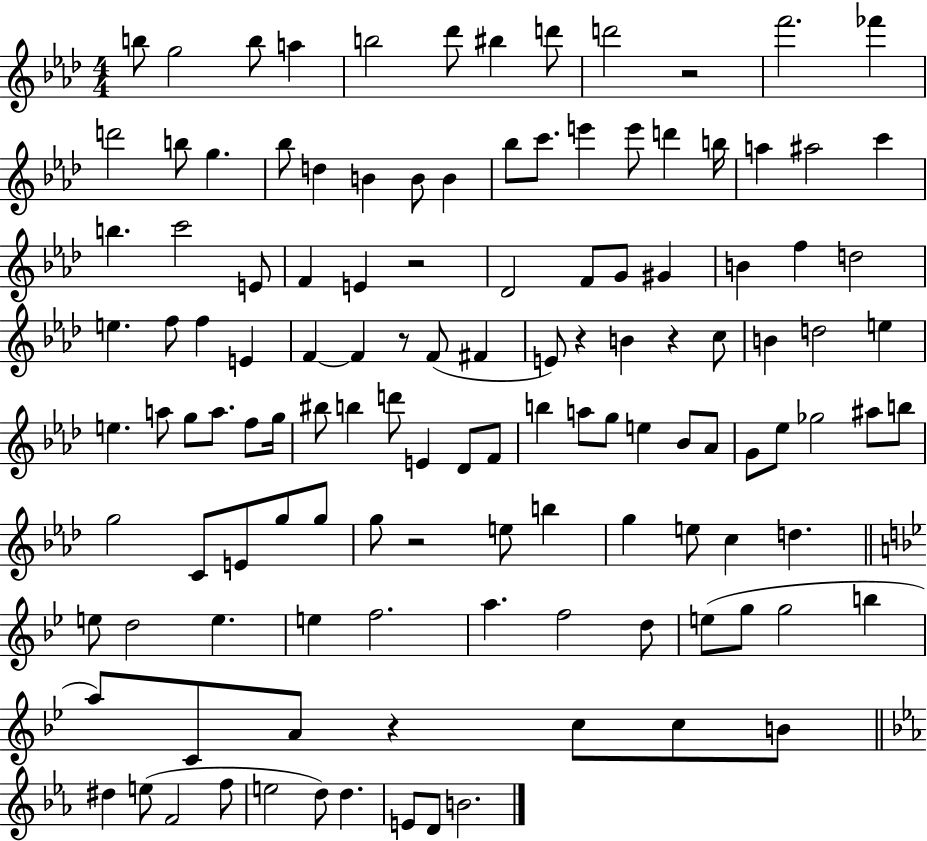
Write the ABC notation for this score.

X:1
T:
M:4/4
L:1/8
K:Ab
=b g4 =b =a2 | =b4 d' ^b2 =d' | =d'4 z4 | f'6 _f'2 |
=d'4 =b g3 | b =d2 =B2 =B =B2 | b c'3/2 =e'2 =e' =d'2 =b/2 | =a2 ^a4 c'2 |
=b3 c'4 =E | F2 =E2 z4 | D4 F G ^G2 | =B2 f2 =d4 |
=e3 f f2 =E2 | F2- F2 z (F ^F2 | =E) z2 =B2 z2 c | =B2 =d4 =e2 |
=e3 =a g =a3/2 f g/2 | ^b =b2 =d' =E2 _D F | =b2 =a g =e2 _B _A | G e _g4 ^a =b |
g4 C =E g g | g z4 =e =b2 | g2 =e c2 =d3 ||
K:Bb
=e d4 =e3 | =e2 f6 | a3 f4 d | (=e g g4 =b2 |
a) C A z2 c c =B ||
K:Cm
^d2 (=e F4 f | =e4 d) d3 | =E D =B6 |]